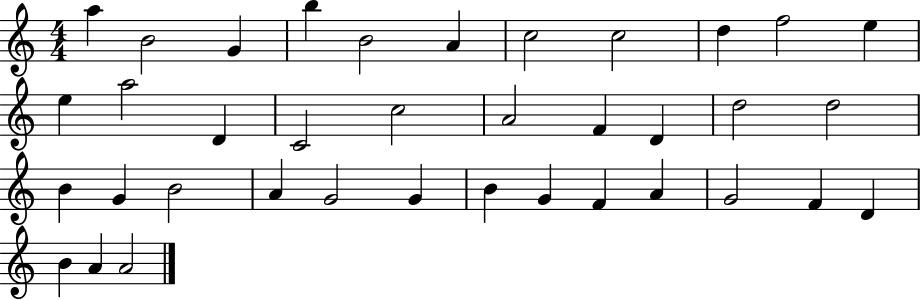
X:1
T:
M:4/4
L:1/8
K:C
a2 B4 G2 | b2 B4 A2 | c4 c4 | d2 f4 e2 |
e2 a4 D2 | C4 c4 | A4 F2 D2 | d4 d4 |
B2 G2 B4 | A2 G4 G2 | B2 G2 F2 A2 | G4 F2 D2 |
B2 A2 A4 |]